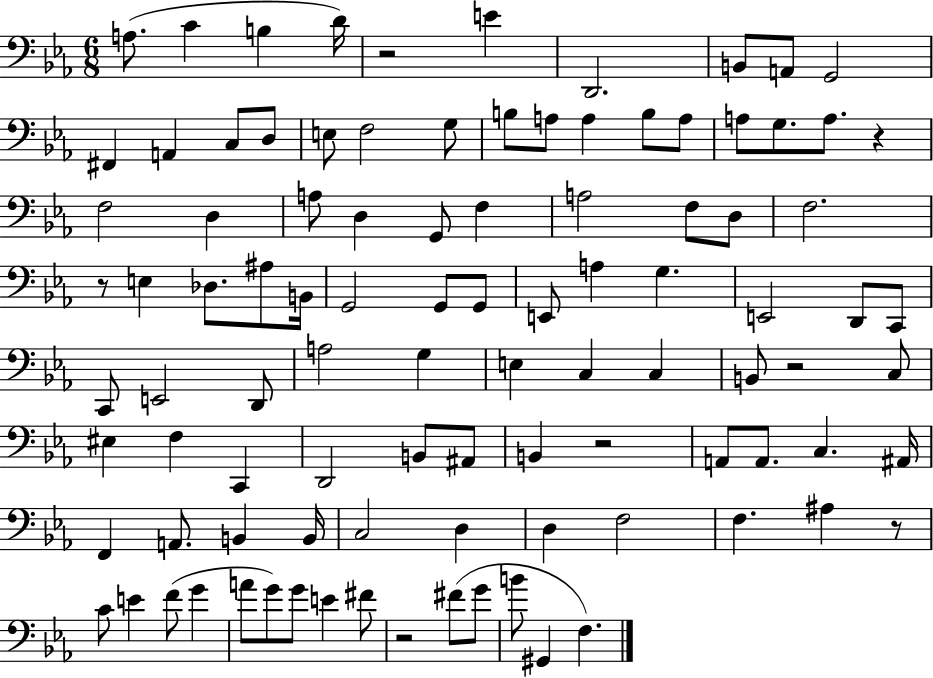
A3/e. C4/q B3/q D4/s R/h E4/q D2/h. B2/e A2/e G2/h F#2/q A2/q C3/e D3/e E3/e F3/h G3/e B3/e A3/e A3/q B3/e A3/e A3/e G3/e. A3/e. R/q F3/h D3/q A3/e D3/q G2/e F3/q A3/h F3/e D3/e F3/h. R/e E3/q Db3/e. A#3/e B2/s G2/h G2/e G2/e E2/e A3/q G3/q. E2/h D2/e C2/e C2/e E2/h D2/e A3/h G3/q E3/q C3/q C3/q B2/e R/h C3/e E#3/q F3/q C2/q D2/h B2/e A#2/e B2/q R/h A2/e A2/e. C3/q. A#2/s F2/q A2/e. B2/q B2/s C3/h D3/q D3/q F3/h F3/q. A#3/q R/e C4/e E4/q F4/e G4/q A4/e G4/e G4/e E4/q F#4/e R/h F#4/e G4/e B4/e G#2/q F3/q.